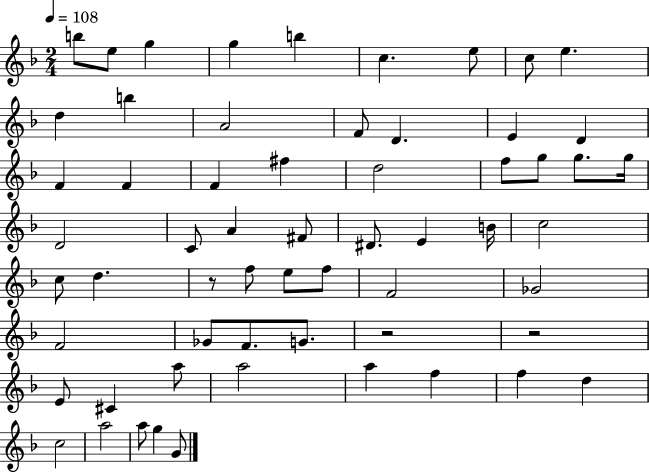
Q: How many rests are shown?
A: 3